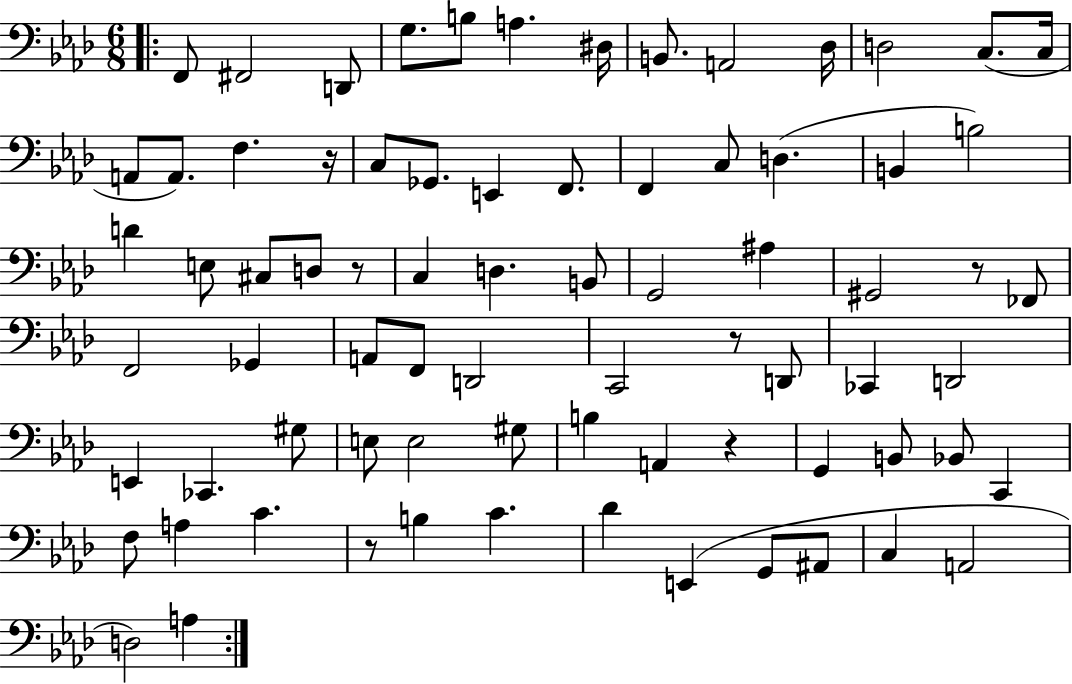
F2/e F#2/h D2/e G3/e. B3/e A3/q. D#3/s B2/e. A2/h Db3/s D3/h C3/e. C3/s A2/e A2/e. F3/q. R/s C3/e Gb2/e. E2/q F2/e. F2/q C3/e D3/q. B2/q B3/h D4/q E3/e C#3/e D3/e R/e C3/q D3/q. B2/e G2/h A#3/q G#2/h R/e Fb2/e F2/h Gb2/q A2/e F2/e D2/h C2/h R/e D2/e Cb2/q D2/h E2/q Cb2/q. G#3/e E3/e E3/h G#3/e B3/q A2/q R/q G2/q B2/e Bb2/e C2/q F3/e A3/q C4/q. R/e B3/q C4/q. Db4/q E2/q G2/e A#2/e C3/q A2/h D3/h A3/q